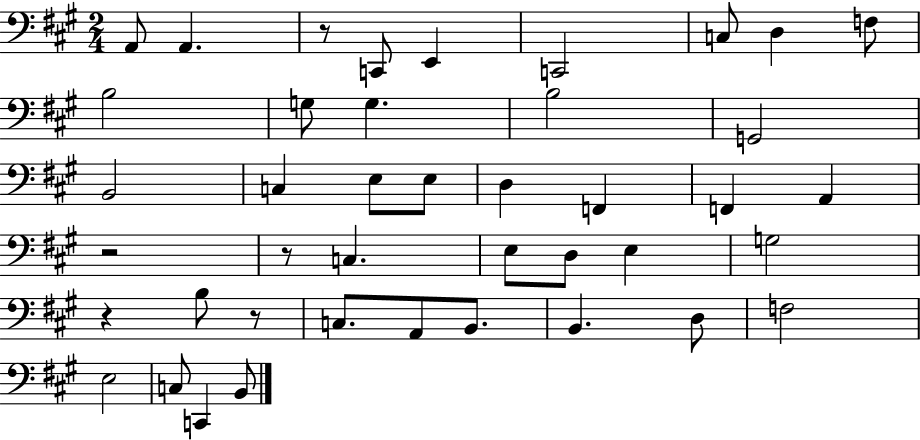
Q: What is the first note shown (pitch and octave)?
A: A2